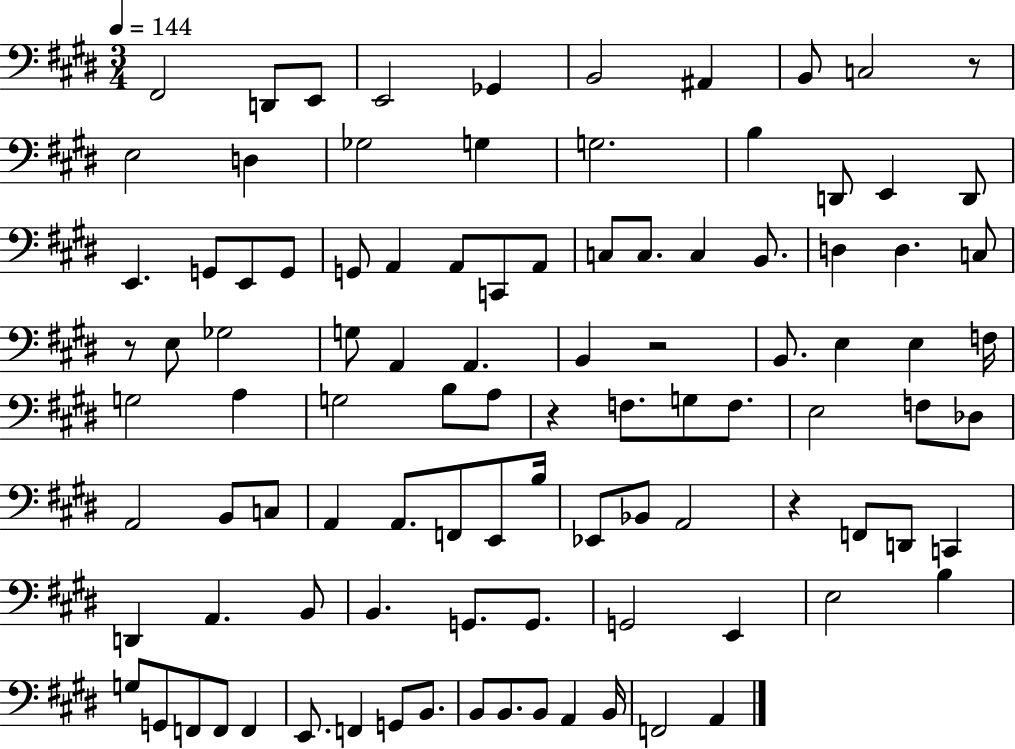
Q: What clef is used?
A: bass